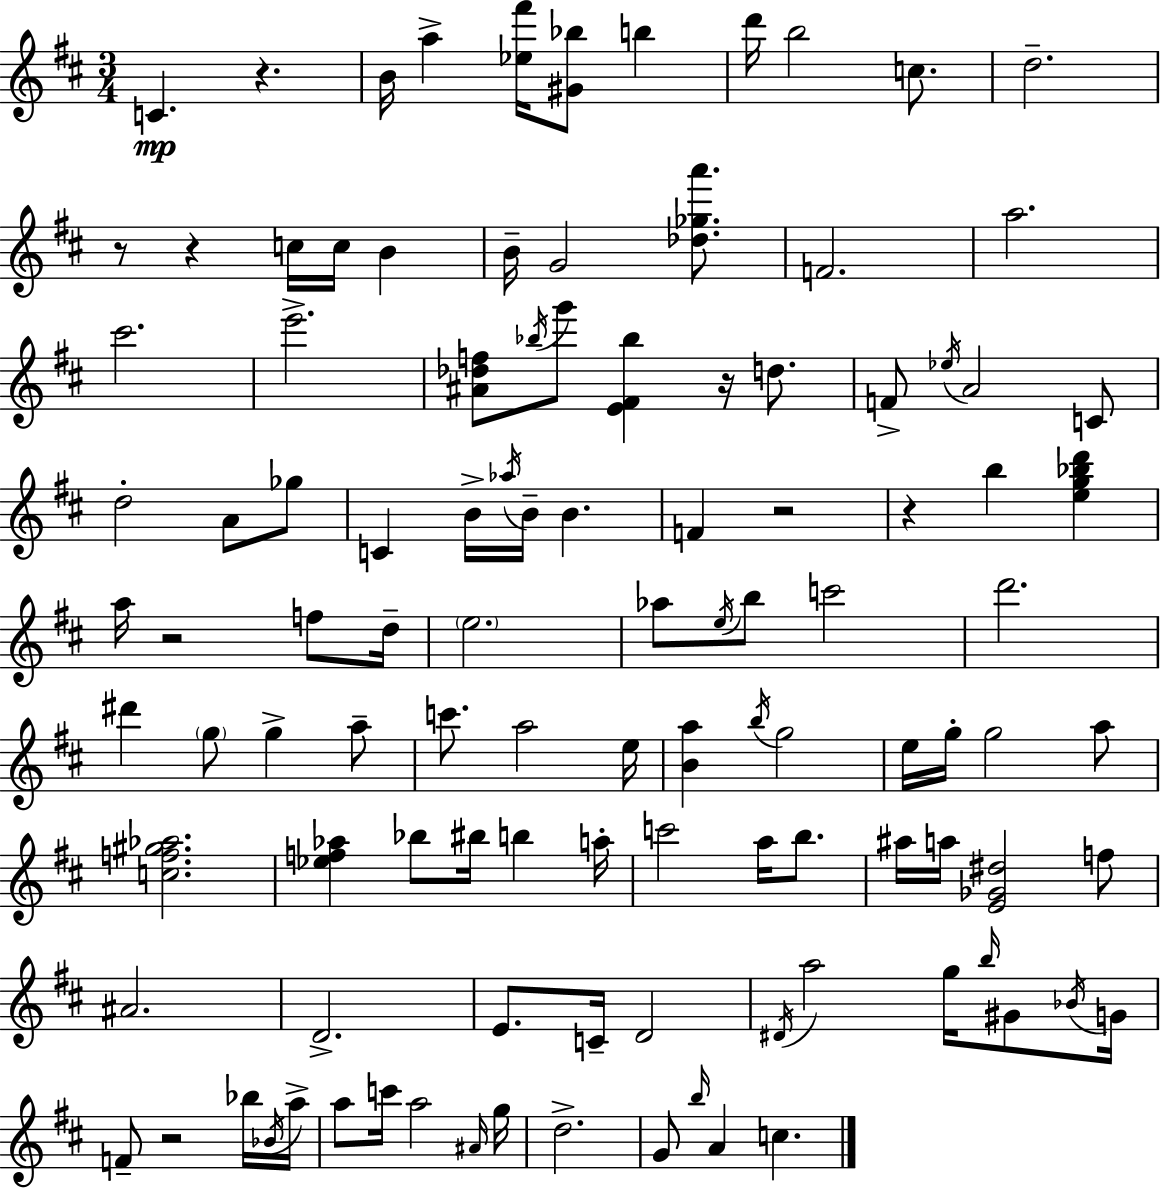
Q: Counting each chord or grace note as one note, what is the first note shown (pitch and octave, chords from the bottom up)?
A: C4